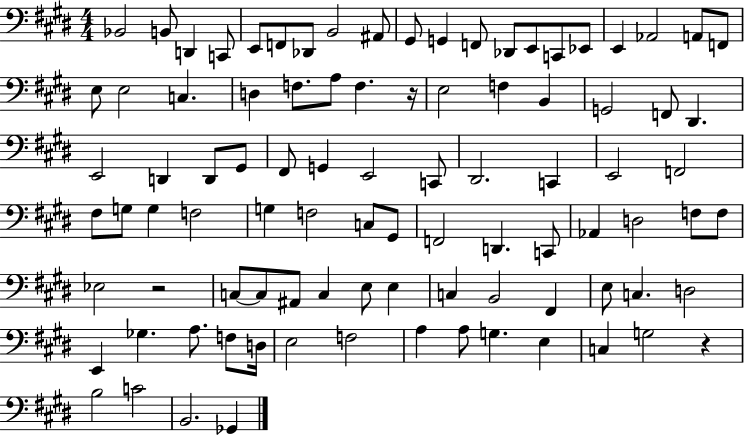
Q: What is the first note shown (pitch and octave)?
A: Bb2